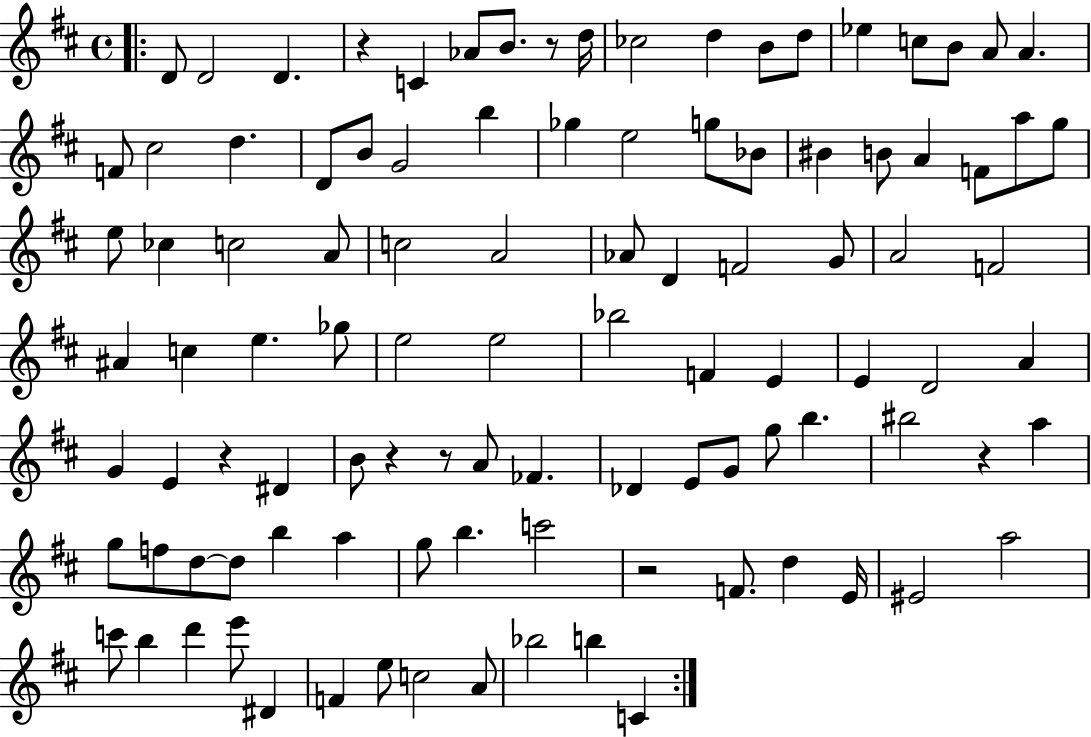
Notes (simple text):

D4/e D4/h D4/q. R/q C4/q Ab4/e B4/e. R/e D5/s Cb5/h D5/q B4/e D5/e Eb5/q C5/e B4/e A4/e A4/q. F4/e C#5/h D5/q. D4/e B4/e G4/h B5/q Gb5/q E5/h G5/e Bb4/e B#4/q B4/e A4/q F4/e A5/e G5/e E5/e Cb5/q C5/h A4/e C5/h A4/h Ab4/e D4/q F4/h G4/e A4/h F4/h A#4/q C5/q E5/q. Gb5/e E5/h E5/h Bb5/h F4/q E4/q E4/q D4/h A4/q G4/q E4/q R/q D#4/q B4/e R/q R/e A4/e Fb4/q. Db4/q E4/e G4/e G5/e B5/q. B#5/h R/q A5/q G5/e F5/e D5/e D5/e B5/q A5/q G5/e B5/q. C6/h R/h F4/e. D5/q E4/s E#4/h A5/h C6/e B5/q D6/q E6/e D#4/q F4/q E5/e C5/h A4/e Bb5/h B5/q C4/q